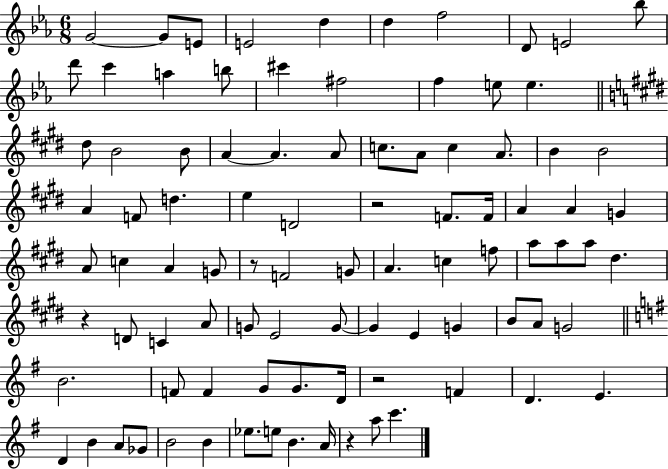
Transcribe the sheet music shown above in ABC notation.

X:1
T:
M:6/8
L:1/8
K:Eb
G4- G =E | =E4 d2 | d2 f4 | D =E4 b |
d' c'2 =a2 =b | ^c'2 ^f4 | f2 =e =e3 ||
K:E
d B4 B | A2- A3 A | =c3/2 A =c2 A3/2 | B2 B4 |
A2 =F =d3 | e2 =D4 | z4 =F3/2 =F/2 | A2 A2 =G2 |
A =c2 A2 =G | z =F4 =G | A3 =c2 =f | a a a d3 |
z2 =D =C2 A | =G E4 =G- | =G2 E2 =G2 | B A =G4 ||
K:G
B6 | =F =F2 G G3/2 D/2 | z4 =F2 | D3 E3 |
D2 B2 A _G | B4 B2 | _e3/2 =e B3 A/2 | z2 a c'3 |]